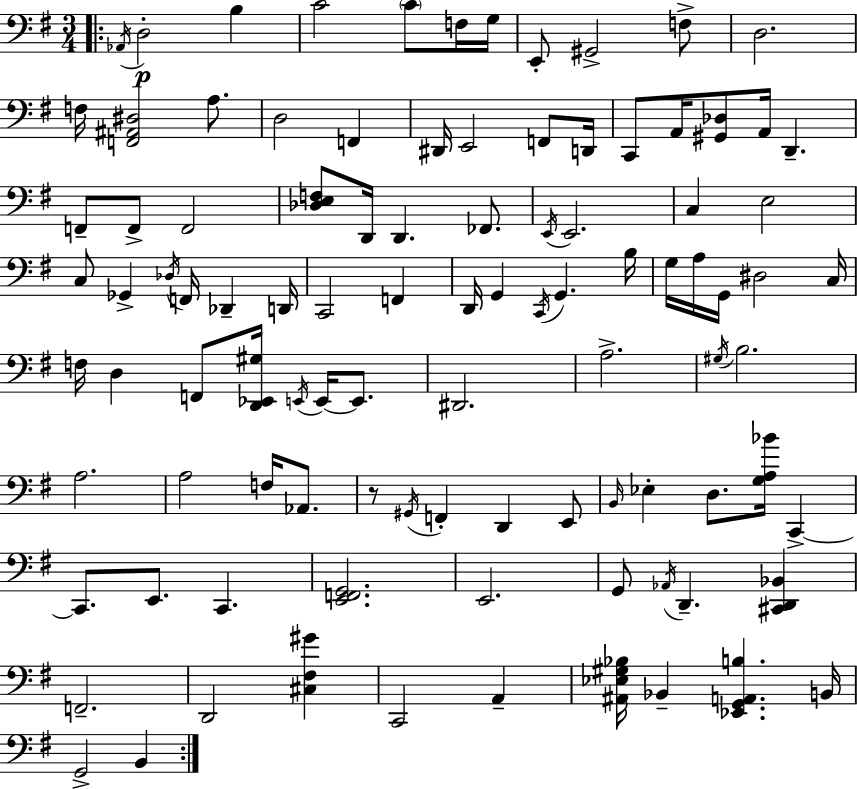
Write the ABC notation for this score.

X:1
T:
M:3/4
L:1/8
K:G clef=bass
|: {/_A,,/2} !p!.D,4 B,2 | C4 C =F,/2 G,/2 | .E,, !accent!^G,,4 !accent!=F, | D,6 |
=F,/2 [=F,,^A,,^D,]4 =A,3/2 | D,4 =F,,2 | ^D,,/2 E,,4 =F,, =D,,/2 | C,, A,,/2 [^G,,_D,] A,,/2 !tenuto!=D,,3 |
!tenuto!=F,, !accent!=F,, =F,,4 | [_D,E,=F,] =D,,/2 =D,,3 _F,,3/2 | {/E,,/2} E,,6 | C,2 E,4 |
C, !accent!_G,,2 {/_D,/2} =F,,/2 !tenuto!_D,,2 =D,,/2 | C,,4 =F,,2 | D,,/2 G,,2 {/C,,/2} G,,3 B,/2 | G,/2 A,/2 G,,/2 ^D,4 C,/2 |
=F,/2 D,2 =F,, [D,,_E,,^G,]/2 {/=E,,/2} =E,,/2- =E,,3/2 | ^D,,6 | !accent!A,6 | {/^G,/2} B,6 |
A,6 | A,4 =F,/2 _A,,3/2 | z {/^G,,/2} .=F,,2 D,,2 E,, | {B,,/2} ._E,2 D,3/2 [G,A,_B]/2 !accent!C,,2- |
C,,3/2 E,,3/2 C,,3 | [E,,=F,,G,,]6 | E,,6 | G,, {/_A,,/2} !tenuto!D,,3 [^C,,D,,_B,,]2 |
!tenuto!=F,,6 | D,,4 [^C,F,^G]2 | C,,4 !tenuto!A,,2 | [^A,,_E,^G,_B,]/2 !tenuto!_B,,2 [_E,,=G,,=A,,=B,]3 =B,,/2 |
!accent!G,,4 B,,2 :|